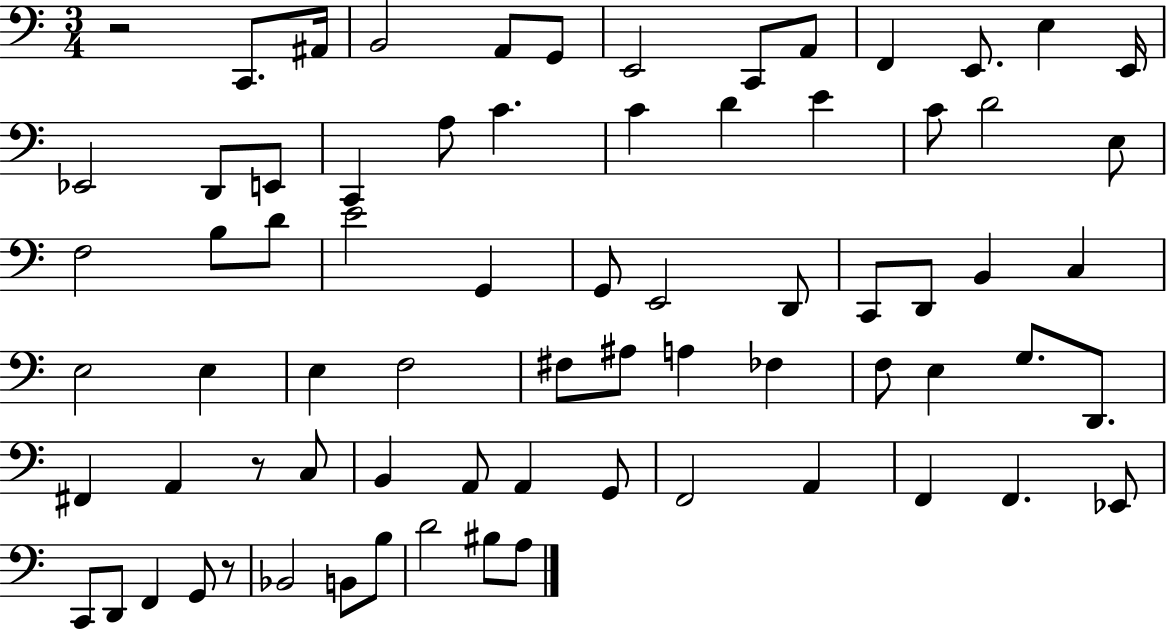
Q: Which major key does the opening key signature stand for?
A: C major